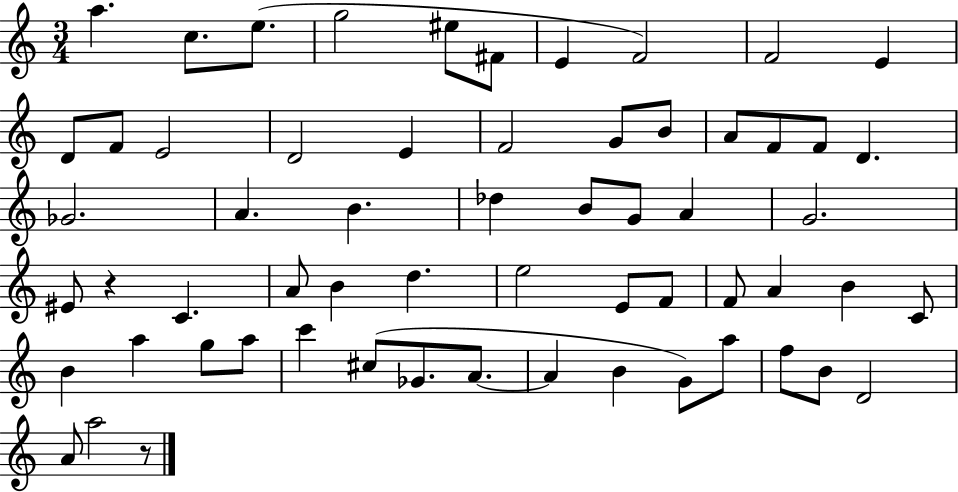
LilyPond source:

{
  \clef treble
  \numericTimeSignature
  \time 3/4
  \key c \major
  a''4. c''8. e''8.( | g''2 eis''8 fis'8 | e'4 f'2) | f'2 e'4 | \break d'8 f'8 e'2 | d'2 e'4 | f'2 g'8 b'8 | a'8 f'8 f'8 d'4. | \break ges'2. | a'4. b'4. | des''4 b'8 g'8 a'4 | g'2. | \break eis'8 r4 c'4. | a'8 b'4 d''4. | e''2 e'8 f'8 | f'8 a'4 b'4 c'8 | \break b'4 a''4 g''8 a''8 | c'''4 cis''8( ges'8. a'8.~ | a'4 b'4 g'8) a''8 | f''8 b'8 d'2 | \break a'8 a''2 r8 | \bar "|."
}